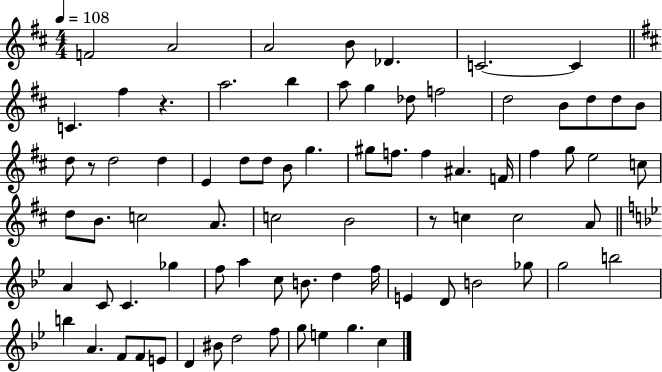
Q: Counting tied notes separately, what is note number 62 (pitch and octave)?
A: B5